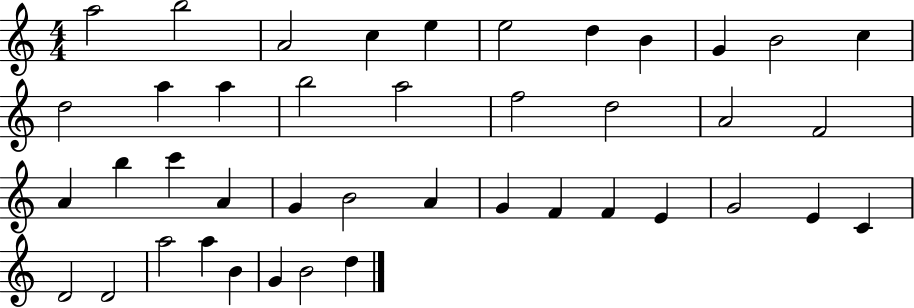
A5/h B5/h A4/h C5/q E5/q E5/h D5/q B4/q G4/q B4/h C5/q D5/h A5/q A5/q B5/h A5/h F5/h D5/h A4/h F4/h A4/q B5/q C6/q A4/q G4/q B4/h A4/q G4/q F4/q F4/q E4/q G4/h E4/q C4/q D4/h D4/h A5/h A5/q B4/q G4/q B4/h D5/q